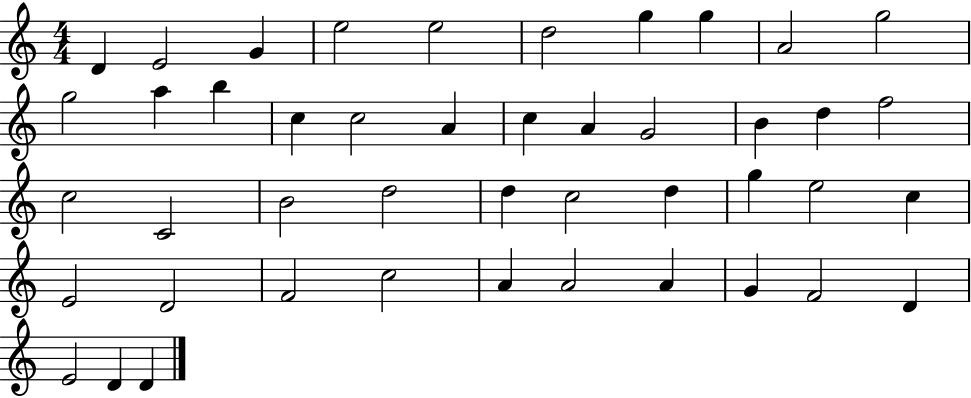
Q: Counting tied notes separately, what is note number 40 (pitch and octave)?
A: G4